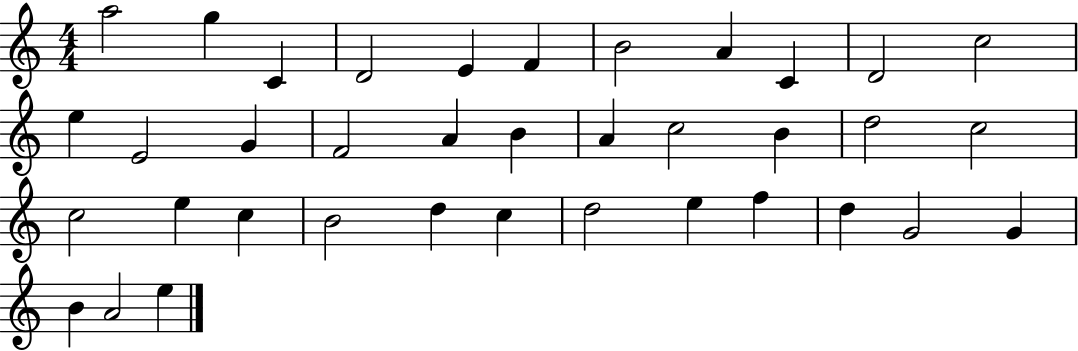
A5/h G5/q C4/q D4/h E4/q F4/q B4/h A4/q C4/q D4/h C5/h E5/q E4/h G4/q F4/h A4/q B4/q A4/q C5/h B4/q D5/h C5/h C5/h E5/q C5/q B4/h D5/q C5/q D5/h E5/q F5/q D5/q G4/h G4/q B4/q A4/h E5/q